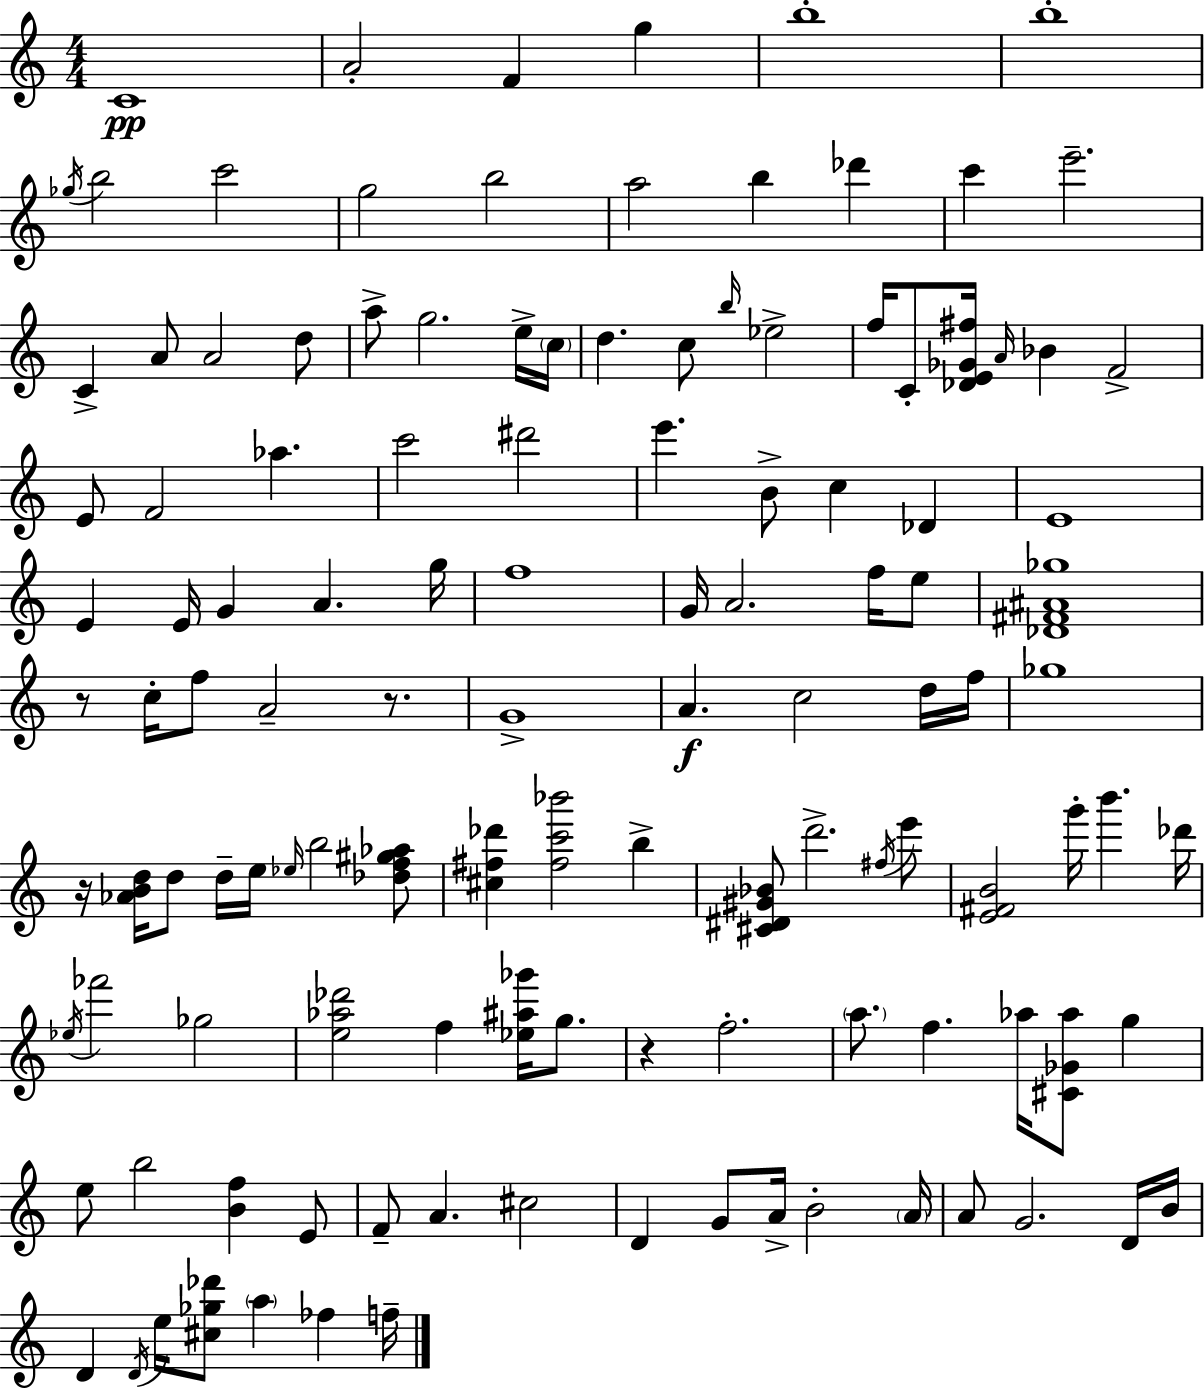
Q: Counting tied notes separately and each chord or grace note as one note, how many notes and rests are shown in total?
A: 122